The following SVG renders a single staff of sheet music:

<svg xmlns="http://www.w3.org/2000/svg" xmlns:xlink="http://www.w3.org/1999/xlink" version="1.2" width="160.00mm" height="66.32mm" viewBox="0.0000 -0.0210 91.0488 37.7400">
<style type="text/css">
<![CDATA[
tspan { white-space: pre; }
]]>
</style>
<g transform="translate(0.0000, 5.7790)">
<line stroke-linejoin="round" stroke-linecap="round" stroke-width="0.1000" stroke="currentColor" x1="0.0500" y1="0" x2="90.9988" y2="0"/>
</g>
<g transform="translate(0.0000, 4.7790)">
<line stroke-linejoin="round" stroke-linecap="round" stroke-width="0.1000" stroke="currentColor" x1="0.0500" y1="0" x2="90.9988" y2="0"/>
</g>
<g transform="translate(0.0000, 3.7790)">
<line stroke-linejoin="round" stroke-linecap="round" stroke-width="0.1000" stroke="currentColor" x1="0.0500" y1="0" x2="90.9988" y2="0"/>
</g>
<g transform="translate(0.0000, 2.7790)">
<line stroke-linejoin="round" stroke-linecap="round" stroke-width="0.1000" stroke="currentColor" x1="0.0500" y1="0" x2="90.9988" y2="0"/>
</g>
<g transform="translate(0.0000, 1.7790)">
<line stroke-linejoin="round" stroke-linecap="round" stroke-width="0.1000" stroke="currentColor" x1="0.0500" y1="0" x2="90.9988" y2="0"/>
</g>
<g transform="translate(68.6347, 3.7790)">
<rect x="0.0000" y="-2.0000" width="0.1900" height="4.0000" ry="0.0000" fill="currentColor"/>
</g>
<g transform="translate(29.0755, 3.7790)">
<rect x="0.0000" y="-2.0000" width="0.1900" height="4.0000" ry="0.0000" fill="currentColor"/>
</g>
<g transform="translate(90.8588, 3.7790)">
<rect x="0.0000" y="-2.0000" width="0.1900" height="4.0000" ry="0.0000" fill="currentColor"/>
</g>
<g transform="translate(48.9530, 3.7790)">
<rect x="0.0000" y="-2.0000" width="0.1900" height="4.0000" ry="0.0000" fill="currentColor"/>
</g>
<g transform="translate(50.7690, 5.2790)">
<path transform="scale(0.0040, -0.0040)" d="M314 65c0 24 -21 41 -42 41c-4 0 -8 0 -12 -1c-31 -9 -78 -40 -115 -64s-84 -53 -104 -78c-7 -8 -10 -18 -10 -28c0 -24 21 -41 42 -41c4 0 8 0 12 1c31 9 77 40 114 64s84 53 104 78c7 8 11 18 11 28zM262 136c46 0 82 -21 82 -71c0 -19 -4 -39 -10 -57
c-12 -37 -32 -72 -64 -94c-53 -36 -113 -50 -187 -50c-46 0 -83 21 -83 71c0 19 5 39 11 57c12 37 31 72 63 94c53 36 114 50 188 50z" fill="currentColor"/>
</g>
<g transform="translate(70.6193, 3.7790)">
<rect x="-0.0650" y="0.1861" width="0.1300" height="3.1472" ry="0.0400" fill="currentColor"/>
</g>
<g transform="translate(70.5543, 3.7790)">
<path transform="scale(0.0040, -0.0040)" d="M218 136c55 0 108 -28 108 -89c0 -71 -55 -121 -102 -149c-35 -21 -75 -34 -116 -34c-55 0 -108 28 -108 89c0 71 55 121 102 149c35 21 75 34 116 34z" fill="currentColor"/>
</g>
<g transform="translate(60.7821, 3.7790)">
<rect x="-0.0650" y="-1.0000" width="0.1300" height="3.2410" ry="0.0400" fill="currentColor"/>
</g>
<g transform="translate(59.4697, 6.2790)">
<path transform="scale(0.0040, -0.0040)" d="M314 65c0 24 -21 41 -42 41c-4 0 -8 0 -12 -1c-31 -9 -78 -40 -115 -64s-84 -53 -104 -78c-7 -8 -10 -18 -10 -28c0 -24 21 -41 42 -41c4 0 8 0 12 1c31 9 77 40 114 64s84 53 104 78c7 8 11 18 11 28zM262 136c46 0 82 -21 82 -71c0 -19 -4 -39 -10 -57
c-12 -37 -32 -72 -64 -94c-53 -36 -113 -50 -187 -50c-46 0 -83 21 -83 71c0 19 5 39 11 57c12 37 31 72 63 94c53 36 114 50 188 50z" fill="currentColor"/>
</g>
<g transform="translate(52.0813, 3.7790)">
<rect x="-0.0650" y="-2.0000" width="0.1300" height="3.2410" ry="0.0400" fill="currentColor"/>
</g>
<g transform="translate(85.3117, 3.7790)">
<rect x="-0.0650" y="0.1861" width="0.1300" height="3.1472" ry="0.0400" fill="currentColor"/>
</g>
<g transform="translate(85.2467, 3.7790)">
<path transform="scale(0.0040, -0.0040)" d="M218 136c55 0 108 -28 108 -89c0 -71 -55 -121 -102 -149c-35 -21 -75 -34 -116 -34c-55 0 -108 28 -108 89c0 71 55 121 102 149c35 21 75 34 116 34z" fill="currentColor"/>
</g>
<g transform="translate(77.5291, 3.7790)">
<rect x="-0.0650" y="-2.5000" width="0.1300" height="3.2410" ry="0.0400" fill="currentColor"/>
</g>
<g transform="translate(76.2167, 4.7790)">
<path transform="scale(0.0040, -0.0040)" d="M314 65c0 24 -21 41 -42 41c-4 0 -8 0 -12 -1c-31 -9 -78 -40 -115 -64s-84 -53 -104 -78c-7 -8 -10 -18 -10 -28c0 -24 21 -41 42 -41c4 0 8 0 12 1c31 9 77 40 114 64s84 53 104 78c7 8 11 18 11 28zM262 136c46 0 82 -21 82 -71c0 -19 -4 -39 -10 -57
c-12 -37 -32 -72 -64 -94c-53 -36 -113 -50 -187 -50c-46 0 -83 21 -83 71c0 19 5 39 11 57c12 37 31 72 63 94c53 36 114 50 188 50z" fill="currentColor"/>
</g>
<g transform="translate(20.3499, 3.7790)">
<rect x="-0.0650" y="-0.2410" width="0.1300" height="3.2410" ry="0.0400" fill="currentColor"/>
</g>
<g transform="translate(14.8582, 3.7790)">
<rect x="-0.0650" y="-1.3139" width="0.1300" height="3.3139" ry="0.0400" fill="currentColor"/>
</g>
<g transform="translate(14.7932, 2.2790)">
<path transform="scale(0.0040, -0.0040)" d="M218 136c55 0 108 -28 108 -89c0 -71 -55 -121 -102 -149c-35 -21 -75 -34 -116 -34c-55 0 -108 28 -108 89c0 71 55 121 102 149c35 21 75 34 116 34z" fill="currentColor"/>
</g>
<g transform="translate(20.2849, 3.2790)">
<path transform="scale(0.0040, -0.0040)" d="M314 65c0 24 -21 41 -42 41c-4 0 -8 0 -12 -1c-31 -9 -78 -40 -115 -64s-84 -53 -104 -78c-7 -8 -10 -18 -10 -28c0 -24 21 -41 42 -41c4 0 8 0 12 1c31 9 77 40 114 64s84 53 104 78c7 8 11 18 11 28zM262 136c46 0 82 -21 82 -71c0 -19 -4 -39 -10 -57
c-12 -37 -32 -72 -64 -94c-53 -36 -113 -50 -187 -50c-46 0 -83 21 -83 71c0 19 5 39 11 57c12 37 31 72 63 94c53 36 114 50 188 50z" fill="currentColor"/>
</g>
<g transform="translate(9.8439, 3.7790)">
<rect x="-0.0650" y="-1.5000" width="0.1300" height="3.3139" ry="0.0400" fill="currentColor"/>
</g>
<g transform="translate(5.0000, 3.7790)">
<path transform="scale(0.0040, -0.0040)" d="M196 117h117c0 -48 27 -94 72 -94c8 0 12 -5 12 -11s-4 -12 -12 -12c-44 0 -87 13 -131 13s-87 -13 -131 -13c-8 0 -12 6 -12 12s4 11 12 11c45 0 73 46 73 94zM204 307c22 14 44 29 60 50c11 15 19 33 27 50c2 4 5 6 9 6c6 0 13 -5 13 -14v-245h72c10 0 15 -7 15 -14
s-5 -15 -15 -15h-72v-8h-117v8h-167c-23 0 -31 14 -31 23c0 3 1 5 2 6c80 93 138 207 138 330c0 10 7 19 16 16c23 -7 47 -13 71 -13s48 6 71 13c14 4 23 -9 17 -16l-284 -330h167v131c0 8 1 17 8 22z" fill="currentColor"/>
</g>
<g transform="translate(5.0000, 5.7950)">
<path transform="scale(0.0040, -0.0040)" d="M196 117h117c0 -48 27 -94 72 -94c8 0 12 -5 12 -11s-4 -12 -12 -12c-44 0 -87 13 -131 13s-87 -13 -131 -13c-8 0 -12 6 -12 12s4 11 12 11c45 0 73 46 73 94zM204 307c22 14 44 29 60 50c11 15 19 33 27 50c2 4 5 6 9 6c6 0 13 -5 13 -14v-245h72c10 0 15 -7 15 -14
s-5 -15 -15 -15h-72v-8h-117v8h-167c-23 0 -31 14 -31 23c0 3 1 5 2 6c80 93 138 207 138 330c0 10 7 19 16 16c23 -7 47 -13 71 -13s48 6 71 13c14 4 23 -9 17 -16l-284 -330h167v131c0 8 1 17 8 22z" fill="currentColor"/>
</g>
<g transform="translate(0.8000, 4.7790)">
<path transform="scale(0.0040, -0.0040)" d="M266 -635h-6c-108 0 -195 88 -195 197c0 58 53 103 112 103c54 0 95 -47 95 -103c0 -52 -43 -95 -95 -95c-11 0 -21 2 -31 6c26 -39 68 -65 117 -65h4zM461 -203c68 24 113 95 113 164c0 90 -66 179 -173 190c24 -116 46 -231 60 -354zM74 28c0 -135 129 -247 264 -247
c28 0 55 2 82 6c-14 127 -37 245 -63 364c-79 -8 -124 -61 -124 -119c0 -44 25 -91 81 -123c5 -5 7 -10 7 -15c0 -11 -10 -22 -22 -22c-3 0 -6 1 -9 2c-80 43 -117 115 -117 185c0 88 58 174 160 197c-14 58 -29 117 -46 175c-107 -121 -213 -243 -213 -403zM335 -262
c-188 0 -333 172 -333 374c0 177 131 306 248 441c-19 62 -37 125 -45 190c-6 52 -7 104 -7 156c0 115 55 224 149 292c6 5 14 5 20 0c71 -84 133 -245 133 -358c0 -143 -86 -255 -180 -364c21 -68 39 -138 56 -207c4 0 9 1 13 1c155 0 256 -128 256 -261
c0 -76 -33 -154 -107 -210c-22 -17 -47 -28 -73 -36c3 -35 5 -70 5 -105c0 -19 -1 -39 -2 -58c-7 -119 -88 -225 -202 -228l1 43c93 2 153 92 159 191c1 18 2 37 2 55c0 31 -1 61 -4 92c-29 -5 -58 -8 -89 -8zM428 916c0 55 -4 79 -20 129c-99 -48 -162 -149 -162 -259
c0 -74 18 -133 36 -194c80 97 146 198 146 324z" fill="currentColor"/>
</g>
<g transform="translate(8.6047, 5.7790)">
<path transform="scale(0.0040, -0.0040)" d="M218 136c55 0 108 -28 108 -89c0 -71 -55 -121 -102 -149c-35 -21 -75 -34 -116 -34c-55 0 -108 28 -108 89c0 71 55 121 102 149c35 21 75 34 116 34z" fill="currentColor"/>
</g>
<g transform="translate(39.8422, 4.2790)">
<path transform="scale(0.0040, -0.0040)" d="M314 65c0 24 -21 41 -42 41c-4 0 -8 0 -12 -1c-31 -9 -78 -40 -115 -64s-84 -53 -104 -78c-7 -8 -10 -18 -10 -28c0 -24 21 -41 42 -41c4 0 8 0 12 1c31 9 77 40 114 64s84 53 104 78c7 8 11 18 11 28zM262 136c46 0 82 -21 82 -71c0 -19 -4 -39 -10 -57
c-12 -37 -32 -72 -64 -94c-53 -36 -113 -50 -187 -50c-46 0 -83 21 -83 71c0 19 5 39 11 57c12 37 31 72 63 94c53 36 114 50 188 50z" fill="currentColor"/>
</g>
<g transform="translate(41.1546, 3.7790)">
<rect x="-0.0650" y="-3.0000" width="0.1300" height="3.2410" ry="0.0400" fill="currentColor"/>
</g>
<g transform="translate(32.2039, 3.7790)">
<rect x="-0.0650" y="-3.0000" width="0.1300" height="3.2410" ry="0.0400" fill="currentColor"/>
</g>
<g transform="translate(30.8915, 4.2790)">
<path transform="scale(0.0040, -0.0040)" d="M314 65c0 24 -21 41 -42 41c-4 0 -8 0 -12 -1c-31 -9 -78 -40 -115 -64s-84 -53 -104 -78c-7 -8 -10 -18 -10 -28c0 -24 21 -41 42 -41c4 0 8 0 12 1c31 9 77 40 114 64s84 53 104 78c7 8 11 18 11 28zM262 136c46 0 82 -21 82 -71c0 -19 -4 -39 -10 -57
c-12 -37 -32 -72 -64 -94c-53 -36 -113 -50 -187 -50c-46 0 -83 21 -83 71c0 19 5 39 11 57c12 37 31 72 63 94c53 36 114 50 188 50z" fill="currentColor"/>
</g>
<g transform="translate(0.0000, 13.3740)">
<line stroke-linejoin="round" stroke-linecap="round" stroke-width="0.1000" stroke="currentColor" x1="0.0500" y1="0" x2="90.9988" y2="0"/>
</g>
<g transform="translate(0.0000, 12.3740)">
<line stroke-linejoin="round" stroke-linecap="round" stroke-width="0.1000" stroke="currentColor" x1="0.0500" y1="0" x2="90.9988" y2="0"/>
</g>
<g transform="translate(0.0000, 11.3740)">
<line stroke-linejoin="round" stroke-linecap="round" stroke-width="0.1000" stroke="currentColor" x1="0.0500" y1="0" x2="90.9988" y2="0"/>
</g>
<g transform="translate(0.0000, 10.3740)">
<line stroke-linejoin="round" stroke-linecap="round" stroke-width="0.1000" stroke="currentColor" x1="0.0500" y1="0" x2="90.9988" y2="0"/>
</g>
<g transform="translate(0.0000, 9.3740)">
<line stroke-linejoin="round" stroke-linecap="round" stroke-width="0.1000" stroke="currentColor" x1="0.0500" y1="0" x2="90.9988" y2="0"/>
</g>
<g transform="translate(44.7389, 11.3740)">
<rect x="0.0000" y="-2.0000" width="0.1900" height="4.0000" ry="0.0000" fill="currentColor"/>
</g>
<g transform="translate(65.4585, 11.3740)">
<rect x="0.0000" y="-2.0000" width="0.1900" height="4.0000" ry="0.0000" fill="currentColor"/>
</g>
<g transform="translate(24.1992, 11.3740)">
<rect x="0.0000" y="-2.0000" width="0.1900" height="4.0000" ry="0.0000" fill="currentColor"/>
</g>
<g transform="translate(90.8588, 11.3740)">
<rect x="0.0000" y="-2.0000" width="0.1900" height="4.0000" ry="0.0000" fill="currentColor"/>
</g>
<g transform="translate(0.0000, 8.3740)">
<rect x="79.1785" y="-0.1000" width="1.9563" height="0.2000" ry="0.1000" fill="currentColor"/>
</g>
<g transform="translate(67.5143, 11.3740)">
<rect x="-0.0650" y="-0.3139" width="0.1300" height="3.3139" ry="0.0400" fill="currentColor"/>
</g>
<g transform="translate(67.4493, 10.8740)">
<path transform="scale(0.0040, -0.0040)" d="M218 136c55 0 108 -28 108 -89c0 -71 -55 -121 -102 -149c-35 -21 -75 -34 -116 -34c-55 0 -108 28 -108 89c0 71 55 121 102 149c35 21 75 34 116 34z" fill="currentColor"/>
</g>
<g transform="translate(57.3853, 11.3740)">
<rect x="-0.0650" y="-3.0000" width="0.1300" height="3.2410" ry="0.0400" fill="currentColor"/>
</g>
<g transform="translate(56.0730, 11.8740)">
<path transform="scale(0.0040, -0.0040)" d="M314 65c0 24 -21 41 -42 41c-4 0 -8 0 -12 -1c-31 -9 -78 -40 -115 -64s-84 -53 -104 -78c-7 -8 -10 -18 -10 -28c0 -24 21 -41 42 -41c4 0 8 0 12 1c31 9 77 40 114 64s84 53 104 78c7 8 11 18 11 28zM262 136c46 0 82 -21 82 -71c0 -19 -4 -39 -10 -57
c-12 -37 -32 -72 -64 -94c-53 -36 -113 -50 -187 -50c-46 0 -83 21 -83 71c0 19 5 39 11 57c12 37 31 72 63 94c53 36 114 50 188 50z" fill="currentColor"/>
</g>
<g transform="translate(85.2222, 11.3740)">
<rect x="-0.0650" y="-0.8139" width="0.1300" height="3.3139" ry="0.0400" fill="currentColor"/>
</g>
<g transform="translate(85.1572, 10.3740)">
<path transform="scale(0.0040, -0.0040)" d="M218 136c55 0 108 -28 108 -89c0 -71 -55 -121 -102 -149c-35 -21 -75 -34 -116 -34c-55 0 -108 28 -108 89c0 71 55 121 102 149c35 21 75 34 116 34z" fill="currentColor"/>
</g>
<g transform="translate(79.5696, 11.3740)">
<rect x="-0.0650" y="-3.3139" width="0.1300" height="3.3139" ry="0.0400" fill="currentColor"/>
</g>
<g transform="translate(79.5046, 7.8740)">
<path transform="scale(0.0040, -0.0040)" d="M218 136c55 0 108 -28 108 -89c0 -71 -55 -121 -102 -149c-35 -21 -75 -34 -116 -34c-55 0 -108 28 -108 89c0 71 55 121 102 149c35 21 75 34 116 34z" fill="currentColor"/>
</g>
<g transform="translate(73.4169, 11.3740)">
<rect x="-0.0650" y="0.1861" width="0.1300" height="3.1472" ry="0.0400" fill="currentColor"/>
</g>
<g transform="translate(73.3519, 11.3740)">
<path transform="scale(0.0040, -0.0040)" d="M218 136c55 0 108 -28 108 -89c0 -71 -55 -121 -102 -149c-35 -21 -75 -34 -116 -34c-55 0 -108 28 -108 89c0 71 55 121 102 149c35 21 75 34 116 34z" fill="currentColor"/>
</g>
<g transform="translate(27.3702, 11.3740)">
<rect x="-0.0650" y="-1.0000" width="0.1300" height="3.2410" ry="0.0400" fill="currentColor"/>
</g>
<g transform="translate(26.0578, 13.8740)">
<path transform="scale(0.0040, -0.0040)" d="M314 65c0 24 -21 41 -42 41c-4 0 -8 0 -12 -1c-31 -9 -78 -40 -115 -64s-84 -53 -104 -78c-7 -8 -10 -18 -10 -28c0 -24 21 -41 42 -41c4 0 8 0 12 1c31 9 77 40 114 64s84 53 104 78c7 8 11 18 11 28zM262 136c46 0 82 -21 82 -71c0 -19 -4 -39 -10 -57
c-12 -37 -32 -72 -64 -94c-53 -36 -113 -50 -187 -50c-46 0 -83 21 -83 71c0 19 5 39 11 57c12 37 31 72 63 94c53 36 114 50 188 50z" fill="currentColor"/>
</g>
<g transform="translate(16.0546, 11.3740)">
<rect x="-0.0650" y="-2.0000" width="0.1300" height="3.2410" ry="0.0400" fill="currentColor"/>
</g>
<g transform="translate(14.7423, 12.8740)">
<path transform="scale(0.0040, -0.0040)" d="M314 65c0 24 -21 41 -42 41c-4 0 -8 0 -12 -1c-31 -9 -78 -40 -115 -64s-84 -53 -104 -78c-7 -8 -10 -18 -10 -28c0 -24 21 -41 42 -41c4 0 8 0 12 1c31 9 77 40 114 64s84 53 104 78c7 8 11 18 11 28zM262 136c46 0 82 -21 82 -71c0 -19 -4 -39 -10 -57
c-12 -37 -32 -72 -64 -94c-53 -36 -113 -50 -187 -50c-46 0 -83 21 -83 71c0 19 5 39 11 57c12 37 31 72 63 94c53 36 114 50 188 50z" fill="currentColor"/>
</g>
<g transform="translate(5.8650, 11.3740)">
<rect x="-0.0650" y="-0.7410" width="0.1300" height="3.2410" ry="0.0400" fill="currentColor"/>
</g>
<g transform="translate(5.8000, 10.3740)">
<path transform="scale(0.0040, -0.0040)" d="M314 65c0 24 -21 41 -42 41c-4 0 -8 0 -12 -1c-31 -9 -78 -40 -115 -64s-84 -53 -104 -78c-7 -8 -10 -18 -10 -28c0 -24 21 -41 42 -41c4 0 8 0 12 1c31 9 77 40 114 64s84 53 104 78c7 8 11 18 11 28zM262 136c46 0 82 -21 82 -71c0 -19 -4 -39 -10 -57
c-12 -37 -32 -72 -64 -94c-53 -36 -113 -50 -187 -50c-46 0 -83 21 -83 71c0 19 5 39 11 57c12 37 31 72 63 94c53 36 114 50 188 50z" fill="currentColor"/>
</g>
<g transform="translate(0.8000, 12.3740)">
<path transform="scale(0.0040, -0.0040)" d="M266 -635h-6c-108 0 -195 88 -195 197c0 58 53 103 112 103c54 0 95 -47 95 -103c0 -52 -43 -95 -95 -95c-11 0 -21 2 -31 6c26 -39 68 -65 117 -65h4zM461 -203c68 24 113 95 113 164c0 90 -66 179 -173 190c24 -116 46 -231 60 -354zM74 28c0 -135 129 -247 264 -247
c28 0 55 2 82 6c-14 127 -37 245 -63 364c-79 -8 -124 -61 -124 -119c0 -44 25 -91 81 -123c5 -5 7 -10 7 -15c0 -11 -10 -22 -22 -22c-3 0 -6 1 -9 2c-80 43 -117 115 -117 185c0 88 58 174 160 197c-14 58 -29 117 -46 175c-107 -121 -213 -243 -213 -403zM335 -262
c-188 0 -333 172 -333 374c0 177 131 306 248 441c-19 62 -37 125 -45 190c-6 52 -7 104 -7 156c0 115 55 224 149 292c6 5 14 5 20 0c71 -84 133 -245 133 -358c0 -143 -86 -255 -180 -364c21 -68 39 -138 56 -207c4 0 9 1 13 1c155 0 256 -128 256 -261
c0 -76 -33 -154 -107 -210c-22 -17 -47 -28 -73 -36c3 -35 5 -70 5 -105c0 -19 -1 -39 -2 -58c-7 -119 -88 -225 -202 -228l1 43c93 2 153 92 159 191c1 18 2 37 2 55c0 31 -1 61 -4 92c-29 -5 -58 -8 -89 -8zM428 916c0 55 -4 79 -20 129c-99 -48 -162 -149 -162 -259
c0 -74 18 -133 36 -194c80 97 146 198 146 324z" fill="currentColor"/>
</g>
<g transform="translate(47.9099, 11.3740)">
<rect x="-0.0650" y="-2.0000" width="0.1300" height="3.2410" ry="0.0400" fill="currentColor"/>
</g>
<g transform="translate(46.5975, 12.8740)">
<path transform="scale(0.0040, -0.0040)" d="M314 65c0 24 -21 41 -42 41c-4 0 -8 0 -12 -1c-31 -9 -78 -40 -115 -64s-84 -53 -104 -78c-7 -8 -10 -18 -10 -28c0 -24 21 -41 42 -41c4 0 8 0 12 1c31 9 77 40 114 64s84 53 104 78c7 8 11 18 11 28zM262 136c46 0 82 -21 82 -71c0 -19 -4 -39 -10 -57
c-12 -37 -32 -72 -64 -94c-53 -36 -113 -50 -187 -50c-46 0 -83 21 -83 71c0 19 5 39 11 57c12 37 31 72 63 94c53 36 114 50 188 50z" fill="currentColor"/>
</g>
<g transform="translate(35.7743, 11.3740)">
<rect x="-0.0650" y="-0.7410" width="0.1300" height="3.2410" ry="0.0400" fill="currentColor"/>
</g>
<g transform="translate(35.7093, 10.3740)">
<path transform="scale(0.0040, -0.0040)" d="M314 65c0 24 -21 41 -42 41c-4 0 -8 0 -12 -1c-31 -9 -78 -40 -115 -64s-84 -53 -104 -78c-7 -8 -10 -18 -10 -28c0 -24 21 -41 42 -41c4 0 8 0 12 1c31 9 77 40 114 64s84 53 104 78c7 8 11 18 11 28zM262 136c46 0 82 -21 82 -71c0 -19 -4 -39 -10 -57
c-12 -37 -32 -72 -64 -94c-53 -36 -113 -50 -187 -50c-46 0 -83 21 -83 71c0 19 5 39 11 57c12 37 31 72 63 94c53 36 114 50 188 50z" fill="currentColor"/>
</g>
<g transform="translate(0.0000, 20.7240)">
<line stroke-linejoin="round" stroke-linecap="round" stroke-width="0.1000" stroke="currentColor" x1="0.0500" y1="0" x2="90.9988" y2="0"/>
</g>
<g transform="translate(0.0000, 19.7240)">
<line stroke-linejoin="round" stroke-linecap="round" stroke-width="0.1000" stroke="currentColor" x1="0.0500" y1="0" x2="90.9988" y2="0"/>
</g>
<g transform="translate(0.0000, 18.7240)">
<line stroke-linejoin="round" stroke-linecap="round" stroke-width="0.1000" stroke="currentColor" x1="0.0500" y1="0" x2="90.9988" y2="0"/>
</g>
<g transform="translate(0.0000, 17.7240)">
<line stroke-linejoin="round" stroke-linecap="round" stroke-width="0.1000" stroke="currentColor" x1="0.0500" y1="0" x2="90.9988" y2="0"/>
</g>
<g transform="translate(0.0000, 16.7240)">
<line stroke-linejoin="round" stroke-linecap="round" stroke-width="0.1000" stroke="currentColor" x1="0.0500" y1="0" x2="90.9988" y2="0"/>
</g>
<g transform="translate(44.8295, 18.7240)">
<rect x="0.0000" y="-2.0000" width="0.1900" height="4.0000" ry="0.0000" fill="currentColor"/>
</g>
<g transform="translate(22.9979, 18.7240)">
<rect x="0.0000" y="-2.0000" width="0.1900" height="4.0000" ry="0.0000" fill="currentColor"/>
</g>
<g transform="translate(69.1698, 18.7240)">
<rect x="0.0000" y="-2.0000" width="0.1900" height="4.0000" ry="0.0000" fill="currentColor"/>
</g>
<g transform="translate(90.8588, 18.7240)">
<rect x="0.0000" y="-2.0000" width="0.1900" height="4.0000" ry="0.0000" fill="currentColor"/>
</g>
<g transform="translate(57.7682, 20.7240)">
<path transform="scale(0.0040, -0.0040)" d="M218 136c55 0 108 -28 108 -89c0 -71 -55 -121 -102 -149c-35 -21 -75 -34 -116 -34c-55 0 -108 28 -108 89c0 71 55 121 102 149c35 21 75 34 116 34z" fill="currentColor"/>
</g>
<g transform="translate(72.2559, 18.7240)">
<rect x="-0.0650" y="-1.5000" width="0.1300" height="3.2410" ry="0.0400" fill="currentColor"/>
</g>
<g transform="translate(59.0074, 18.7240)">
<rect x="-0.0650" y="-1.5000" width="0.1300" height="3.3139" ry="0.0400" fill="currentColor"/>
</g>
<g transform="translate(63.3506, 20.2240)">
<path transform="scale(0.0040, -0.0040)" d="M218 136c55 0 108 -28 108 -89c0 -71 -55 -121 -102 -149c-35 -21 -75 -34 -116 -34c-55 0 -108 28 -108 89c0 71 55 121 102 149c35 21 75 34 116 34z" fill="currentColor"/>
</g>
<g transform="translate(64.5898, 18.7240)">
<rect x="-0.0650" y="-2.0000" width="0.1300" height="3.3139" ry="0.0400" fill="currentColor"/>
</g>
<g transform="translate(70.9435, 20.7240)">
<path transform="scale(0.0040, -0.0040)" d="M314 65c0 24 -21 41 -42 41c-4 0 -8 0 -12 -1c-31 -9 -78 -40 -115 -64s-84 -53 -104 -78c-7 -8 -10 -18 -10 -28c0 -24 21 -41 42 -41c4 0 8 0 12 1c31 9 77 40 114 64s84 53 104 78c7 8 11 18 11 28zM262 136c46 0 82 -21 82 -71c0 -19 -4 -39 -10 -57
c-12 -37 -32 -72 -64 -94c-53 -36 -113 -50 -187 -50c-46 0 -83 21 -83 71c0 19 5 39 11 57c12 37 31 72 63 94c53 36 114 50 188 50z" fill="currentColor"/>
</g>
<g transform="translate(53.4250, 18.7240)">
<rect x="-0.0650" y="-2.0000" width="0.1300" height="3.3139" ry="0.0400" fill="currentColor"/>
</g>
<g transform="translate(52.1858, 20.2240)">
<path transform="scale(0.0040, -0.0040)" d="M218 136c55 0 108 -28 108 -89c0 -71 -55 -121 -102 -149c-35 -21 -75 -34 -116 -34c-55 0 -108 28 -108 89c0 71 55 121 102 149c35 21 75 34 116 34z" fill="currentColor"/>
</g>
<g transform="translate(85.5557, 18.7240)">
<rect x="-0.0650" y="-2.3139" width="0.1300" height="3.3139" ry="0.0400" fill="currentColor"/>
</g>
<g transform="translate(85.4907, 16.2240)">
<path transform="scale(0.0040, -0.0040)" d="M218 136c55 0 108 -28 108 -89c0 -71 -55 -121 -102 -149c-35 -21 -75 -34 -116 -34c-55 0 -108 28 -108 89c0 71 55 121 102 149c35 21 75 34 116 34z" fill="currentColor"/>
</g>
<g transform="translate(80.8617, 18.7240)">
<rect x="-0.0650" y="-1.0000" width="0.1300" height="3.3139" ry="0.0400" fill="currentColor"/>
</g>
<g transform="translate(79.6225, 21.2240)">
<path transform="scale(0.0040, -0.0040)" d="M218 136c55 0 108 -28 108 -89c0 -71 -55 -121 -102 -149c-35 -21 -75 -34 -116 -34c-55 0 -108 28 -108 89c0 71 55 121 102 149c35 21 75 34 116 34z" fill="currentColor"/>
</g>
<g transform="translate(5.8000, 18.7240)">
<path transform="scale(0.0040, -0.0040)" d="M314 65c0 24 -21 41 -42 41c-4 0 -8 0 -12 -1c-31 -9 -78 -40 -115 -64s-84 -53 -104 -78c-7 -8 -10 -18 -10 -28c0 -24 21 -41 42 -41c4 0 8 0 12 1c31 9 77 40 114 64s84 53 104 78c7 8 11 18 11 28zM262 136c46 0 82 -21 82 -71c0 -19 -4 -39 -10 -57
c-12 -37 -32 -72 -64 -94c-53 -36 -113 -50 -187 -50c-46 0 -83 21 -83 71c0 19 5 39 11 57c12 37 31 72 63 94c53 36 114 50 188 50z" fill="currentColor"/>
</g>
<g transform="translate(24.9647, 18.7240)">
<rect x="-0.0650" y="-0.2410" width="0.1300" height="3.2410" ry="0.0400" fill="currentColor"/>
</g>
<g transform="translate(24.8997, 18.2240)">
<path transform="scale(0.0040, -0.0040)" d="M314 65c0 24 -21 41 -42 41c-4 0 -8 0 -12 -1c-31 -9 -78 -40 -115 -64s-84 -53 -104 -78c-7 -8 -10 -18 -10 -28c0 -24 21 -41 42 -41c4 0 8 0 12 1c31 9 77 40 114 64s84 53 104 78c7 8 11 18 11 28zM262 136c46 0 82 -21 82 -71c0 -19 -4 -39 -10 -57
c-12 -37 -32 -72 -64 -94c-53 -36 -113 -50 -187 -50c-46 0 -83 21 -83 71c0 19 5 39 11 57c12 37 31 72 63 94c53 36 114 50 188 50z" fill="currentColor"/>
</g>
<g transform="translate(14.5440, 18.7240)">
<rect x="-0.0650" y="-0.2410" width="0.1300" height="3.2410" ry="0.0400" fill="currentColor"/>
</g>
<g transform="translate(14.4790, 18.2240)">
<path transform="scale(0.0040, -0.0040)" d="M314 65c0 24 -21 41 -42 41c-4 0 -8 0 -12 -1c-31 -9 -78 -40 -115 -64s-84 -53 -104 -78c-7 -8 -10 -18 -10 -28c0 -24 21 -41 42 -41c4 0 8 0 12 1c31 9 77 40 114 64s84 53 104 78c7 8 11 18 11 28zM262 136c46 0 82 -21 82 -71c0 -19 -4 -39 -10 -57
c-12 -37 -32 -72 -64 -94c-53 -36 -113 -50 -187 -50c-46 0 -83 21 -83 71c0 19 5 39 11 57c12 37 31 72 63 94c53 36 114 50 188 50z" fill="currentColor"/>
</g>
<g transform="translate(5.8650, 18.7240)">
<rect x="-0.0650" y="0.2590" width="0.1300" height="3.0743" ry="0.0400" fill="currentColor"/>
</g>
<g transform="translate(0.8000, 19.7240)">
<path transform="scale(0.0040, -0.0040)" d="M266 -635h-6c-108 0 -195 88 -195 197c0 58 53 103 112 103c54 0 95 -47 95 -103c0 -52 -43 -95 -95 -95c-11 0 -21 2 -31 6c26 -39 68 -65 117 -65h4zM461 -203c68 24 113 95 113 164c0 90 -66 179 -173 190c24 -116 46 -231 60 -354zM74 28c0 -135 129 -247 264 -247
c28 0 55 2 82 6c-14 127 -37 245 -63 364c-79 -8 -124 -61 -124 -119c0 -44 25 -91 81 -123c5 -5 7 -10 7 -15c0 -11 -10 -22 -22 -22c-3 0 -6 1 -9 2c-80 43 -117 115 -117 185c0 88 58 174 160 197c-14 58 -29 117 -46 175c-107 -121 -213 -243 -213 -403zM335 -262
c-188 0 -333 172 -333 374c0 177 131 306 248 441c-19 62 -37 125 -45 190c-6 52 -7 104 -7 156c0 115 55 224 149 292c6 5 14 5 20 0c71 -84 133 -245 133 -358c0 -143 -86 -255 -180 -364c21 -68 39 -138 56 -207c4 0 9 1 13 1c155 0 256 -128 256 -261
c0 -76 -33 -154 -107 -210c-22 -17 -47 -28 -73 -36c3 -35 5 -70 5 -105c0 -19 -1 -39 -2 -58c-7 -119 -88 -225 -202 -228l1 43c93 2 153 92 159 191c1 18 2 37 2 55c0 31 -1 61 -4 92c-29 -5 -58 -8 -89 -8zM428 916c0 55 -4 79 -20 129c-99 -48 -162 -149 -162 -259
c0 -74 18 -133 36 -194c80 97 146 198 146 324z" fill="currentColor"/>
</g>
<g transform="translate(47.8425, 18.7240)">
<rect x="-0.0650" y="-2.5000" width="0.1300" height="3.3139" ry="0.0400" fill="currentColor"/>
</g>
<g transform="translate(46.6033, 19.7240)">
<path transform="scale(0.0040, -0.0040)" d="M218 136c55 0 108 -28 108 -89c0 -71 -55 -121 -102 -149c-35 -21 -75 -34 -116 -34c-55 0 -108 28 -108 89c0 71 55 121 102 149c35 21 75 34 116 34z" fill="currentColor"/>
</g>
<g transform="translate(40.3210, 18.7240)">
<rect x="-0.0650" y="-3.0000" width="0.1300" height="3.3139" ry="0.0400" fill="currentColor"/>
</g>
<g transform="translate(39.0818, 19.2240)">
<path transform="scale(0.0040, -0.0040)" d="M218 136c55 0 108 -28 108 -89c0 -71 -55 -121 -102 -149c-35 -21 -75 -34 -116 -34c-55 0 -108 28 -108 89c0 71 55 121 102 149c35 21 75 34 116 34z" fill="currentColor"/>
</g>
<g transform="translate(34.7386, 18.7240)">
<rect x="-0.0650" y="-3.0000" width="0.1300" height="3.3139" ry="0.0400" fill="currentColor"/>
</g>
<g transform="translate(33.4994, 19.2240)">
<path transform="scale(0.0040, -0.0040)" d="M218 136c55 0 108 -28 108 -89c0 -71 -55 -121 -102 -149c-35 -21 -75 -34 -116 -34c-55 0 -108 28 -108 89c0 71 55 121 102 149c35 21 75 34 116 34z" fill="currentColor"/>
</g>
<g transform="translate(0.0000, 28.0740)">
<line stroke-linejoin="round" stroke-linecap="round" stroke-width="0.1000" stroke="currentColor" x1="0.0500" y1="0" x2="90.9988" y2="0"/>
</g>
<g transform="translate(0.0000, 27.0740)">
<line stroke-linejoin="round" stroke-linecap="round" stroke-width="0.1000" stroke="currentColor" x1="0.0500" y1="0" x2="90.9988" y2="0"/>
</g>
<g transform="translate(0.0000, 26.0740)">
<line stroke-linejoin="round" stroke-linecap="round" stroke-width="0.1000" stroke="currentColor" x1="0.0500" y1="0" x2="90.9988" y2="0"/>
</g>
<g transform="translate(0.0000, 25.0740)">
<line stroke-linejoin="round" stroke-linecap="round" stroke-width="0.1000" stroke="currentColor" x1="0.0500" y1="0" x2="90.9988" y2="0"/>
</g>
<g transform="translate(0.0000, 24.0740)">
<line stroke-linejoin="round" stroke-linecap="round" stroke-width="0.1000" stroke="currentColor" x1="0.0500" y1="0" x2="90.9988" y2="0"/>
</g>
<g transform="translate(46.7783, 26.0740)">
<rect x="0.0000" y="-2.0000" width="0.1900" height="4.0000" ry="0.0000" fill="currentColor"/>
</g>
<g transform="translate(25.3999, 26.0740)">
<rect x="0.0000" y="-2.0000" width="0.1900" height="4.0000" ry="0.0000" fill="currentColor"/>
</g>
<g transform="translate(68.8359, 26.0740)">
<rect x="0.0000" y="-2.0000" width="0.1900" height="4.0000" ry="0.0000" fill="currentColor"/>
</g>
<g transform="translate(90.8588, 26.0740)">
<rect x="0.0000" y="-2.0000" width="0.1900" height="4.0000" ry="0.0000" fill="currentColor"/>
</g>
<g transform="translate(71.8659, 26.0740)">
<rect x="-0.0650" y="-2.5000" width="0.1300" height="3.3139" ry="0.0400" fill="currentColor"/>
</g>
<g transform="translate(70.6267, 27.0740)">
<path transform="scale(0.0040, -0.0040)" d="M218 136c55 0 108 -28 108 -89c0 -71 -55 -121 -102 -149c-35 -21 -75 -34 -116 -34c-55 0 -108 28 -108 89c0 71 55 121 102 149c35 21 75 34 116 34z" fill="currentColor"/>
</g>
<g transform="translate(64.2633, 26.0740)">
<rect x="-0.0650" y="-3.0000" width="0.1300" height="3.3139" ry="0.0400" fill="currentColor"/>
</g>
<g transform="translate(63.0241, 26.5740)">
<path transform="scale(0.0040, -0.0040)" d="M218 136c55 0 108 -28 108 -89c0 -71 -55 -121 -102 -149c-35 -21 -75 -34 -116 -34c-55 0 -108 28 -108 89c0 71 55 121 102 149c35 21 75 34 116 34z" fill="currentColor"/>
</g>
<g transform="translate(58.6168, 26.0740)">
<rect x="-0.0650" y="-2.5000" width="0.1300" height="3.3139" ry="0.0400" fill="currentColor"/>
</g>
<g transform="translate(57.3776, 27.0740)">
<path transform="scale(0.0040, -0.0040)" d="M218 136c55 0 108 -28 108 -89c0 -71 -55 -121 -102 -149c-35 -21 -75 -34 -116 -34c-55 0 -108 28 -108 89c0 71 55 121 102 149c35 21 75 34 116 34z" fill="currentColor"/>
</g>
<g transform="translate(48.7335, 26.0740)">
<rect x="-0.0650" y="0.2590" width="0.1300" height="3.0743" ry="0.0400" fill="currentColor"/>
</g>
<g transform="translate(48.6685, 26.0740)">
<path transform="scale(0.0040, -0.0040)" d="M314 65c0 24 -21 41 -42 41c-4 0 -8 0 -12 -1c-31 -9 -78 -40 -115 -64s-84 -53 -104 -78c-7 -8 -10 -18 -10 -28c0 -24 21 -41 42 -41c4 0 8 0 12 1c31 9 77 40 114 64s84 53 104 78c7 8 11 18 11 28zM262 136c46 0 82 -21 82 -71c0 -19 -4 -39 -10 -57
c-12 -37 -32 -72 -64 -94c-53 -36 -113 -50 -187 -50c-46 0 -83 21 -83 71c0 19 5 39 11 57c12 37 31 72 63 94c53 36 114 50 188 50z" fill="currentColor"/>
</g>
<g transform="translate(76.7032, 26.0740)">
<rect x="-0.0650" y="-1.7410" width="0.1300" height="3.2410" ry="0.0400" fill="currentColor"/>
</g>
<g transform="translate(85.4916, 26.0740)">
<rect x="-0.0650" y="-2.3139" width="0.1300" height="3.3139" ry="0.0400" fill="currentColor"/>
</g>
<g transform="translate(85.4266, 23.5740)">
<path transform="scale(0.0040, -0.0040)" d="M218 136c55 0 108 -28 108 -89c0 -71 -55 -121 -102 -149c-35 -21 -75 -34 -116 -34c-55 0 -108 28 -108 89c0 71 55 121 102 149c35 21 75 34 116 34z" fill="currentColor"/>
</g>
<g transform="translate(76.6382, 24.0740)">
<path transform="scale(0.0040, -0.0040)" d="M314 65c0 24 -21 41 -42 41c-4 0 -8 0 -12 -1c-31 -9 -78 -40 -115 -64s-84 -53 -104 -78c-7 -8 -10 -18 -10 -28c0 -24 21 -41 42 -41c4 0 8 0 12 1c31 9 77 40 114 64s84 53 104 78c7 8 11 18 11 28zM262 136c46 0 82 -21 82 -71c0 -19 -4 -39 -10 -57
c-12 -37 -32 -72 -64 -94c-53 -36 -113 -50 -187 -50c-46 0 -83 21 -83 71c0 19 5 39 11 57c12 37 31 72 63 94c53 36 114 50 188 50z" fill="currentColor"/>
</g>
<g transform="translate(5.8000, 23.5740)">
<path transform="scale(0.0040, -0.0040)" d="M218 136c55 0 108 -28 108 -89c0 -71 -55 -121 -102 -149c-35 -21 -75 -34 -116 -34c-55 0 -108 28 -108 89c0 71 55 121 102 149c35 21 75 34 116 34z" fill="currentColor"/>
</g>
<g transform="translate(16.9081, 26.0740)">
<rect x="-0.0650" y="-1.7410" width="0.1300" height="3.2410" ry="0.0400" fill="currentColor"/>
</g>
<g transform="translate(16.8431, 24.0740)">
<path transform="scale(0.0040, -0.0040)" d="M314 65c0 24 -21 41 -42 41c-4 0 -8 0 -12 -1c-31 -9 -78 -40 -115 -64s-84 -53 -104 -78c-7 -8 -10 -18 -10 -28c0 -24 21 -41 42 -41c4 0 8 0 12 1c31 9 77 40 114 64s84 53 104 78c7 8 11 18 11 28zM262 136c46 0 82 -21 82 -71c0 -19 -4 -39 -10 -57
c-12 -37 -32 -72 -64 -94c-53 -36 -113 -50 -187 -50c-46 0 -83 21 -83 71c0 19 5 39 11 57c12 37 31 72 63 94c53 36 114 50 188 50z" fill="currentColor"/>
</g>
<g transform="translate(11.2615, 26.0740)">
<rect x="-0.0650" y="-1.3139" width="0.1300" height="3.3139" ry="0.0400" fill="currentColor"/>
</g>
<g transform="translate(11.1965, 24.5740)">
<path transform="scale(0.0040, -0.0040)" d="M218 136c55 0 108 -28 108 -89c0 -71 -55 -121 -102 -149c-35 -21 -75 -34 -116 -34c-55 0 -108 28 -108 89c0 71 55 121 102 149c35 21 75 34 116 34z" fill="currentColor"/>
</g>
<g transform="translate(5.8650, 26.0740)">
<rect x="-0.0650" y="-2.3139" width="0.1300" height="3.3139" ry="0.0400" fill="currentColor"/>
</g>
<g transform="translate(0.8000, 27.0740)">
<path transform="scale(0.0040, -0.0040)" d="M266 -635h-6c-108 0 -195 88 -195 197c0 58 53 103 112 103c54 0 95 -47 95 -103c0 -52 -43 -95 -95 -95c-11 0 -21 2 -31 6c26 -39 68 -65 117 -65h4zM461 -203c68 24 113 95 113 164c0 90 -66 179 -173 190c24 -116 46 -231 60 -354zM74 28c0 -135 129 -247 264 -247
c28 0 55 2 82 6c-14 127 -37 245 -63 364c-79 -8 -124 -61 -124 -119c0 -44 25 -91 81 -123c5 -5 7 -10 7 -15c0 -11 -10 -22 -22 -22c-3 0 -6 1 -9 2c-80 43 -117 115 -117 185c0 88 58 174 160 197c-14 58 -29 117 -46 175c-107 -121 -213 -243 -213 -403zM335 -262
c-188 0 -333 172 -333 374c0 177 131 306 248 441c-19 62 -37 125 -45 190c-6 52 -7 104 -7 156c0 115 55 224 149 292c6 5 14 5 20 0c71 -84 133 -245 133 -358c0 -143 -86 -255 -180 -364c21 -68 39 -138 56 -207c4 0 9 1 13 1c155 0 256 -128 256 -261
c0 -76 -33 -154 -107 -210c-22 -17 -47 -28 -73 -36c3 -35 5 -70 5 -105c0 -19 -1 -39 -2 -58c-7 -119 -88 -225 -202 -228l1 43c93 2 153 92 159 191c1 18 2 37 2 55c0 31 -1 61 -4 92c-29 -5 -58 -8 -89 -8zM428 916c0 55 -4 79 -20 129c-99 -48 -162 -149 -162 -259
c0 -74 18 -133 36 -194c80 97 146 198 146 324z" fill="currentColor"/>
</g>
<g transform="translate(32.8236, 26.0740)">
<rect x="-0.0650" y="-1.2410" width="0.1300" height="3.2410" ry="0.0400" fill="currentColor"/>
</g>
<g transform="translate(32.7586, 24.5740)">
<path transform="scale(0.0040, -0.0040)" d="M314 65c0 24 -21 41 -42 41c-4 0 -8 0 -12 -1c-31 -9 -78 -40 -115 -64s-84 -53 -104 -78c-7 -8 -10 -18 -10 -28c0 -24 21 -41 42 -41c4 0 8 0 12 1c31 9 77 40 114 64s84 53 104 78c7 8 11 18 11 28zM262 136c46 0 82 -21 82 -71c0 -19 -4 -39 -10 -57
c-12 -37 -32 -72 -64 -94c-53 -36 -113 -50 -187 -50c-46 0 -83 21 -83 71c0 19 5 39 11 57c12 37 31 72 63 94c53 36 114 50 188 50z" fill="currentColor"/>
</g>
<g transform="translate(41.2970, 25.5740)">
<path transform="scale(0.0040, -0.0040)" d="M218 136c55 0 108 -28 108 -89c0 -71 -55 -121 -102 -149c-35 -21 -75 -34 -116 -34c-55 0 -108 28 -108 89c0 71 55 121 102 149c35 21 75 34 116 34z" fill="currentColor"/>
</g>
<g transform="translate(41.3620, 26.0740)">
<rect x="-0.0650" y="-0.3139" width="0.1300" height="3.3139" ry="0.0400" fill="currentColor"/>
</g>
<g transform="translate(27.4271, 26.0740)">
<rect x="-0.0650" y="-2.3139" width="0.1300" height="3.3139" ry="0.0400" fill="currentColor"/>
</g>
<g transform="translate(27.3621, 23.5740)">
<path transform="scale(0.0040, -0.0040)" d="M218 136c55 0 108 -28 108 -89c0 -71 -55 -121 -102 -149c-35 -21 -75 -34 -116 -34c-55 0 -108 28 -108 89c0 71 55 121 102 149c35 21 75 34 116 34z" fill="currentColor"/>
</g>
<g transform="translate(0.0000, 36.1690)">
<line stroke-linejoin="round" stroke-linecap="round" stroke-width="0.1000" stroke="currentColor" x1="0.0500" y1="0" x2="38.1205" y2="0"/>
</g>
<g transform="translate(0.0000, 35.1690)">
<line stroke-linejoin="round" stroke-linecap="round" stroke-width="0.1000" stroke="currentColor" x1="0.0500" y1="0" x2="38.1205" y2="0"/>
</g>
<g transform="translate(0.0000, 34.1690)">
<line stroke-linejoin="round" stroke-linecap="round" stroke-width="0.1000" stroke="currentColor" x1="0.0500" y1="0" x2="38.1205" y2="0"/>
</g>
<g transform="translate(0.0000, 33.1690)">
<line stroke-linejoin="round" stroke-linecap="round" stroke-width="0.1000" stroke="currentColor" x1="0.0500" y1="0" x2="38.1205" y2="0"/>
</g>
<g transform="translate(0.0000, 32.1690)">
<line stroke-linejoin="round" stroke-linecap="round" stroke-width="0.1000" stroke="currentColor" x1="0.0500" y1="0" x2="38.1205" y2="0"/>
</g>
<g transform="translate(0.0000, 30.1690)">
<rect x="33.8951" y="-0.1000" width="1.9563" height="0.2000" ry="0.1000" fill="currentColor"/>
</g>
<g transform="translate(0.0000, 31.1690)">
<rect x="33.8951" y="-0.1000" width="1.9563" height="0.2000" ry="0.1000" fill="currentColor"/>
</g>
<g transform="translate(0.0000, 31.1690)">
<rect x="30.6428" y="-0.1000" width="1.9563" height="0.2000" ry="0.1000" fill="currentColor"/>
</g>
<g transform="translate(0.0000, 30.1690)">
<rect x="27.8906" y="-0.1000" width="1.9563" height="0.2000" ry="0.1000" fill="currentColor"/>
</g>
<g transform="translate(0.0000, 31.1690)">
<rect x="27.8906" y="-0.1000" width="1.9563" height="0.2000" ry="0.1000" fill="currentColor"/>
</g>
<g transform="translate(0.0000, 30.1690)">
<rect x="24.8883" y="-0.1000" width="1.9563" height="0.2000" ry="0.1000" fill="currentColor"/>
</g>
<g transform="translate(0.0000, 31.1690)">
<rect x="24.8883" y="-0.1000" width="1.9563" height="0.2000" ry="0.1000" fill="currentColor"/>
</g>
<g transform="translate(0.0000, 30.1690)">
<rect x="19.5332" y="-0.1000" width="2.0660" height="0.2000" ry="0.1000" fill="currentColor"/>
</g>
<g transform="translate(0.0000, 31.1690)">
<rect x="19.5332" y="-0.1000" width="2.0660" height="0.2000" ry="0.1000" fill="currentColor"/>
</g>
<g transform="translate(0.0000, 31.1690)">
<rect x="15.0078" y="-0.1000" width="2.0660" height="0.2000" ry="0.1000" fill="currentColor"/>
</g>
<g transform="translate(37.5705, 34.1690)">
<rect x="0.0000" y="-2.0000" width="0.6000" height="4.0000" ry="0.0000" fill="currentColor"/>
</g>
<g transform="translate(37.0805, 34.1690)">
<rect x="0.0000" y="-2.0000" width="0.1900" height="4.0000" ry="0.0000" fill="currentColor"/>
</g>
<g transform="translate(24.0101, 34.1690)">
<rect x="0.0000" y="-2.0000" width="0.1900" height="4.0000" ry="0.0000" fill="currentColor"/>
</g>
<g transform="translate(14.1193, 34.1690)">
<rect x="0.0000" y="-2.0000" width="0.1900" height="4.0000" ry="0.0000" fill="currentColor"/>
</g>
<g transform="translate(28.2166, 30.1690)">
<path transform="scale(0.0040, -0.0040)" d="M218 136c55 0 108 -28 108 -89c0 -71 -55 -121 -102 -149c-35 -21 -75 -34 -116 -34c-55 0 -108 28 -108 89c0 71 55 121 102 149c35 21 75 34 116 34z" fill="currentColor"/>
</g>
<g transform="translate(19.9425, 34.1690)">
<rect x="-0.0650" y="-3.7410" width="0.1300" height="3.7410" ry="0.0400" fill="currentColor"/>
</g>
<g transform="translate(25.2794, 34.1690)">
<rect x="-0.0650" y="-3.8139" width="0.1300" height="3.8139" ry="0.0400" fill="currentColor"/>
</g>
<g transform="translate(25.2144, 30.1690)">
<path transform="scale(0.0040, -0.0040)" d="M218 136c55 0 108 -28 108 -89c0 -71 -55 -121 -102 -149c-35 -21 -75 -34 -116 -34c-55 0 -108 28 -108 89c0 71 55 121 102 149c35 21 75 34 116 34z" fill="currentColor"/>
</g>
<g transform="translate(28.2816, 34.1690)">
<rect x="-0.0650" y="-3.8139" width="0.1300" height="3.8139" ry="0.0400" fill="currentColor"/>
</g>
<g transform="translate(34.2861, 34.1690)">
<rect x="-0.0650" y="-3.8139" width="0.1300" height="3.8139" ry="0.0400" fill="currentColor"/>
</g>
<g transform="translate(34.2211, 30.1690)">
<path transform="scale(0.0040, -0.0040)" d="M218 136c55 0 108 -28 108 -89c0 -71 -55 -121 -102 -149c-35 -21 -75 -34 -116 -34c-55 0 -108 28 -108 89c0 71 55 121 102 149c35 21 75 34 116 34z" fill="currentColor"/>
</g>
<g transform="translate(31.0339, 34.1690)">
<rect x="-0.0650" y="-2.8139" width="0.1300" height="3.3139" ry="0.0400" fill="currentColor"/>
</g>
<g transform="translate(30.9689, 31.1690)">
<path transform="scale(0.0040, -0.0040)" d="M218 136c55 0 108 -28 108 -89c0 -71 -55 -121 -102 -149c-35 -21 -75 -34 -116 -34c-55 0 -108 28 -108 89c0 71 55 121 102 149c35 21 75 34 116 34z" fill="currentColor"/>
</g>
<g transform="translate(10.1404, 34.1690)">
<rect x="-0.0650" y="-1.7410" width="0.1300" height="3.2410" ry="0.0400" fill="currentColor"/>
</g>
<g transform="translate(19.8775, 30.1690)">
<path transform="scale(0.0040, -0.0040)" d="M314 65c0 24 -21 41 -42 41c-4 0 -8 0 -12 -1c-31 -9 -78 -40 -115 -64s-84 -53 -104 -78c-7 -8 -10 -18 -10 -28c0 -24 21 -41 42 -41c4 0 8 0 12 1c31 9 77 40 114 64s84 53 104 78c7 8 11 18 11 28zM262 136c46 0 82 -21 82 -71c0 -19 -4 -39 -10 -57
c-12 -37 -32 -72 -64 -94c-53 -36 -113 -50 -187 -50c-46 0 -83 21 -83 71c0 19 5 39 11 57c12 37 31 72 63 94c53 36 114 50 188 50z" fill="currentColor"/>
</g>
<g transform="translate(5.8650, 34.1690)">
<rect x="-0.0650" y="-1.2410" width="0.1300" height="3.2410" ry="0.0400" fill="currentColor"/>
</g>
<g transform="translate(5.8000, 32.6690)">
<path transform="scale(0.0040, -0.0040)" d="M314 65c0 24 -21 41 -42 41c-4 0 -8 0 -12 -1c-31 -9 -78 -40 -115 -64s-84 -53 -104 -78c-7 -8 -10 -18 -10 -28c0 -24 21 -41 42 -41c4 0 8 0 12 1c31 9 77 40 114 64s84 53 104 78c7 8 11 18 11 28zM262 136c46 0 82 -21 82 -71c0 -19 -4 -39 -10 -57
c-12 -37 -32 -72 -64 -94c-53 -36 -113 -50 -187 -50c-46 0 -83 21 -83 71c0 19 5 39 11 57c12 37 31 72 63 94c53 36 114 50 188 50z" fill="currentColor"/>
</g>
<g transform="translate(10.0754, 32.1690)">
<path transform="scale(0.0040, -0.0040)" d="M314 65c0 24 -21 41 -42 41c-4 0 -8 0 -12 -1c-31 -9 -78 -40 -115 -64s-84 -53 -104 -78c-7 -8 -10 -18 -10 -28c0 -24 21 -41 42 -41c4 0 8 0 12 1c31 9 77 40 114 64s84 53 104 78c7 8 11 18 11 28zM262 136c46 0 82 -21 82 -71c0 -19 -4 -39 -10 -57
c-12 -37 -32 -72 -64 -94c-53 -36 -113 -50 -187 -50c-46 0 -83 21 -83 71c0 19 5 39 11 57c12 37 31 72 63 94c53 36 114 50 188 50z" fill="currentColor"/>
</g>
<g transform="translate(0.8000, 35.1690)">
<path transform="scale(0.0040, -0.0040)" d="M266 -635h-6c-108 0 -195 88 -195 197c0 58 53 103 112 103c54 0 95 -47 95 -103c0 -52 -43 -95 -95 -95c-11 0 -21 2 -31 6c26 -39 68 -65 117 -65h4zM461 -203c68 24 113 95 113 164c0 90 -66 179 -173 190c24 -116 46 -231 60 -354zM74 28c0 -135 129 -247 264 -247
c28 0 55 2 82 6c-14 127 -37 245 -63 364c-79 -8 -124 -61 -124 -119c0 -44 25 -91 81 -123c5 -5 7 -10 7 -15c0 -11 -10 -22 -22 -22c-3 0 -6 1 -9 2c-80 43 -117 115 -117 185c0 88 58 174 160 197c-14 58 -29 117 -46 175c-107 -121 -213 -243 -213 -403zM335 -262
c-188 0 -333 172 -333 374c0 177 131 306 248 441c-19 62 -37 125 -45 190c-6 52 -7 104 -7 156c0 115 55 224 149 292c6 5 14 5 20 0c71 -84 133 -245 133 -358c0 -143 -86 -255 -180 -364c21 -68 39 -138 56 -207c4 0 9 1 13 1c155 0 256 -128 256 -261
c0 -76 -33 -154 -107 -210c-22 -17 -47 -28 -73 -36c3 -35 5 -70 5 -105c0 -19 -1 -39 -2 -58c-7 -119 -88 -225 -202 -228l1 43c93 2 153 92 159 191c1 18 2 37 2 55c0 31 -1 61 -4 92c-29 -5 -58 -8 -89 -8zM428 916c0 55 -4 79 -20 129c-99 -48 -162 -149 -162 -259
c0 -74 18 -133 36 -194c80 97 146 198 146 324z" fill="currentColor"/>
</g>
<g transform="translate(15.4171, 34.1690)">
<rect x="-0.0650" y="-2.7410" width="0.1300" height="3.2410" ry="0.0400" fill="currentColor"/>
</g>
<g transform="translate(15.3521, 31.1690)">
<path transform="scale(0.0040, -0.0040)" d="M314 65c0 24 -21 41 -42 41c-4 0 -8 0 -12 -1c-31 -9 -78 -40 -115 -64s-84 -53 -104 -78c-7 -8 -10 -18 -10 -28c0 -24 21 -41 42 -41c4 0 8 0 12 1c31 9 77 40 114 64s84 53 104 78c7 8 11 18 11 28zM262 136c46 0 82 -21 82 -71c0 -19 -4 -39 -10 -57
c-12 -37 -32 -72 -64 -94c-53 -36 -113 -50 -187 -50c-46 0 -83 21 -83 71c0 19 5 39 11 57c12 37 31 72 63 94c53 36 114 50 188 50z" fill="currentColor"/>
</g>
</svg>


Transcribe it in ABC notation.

X:1
T:
M:4/4
L:1/8
K:C
E2 e2 c4 | A4 A4 | F4 D4 | B2 G4 B2 |
d4 F4 | D4 d4 | F4 A4 | c2 B2 b2 d2 |
B4 c4 | c4 A2 A2 | G2 F2 E2 F2 | E4 D2 g2 |
g2 e2 f4 | g2 e4 c2 | B4 G2 A2 | G2 f4 g2 |
e4 f4 | a4 c'4 | c'2 c'2 a2 c'2 |]